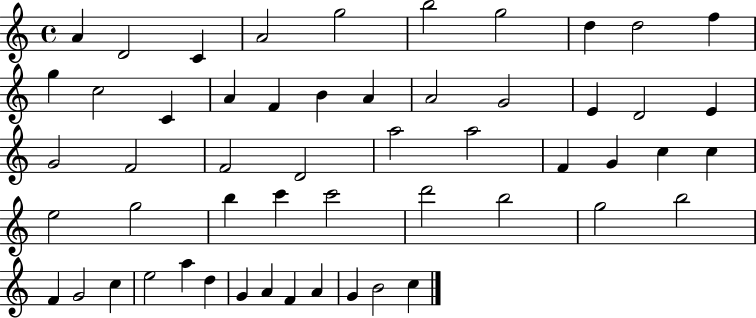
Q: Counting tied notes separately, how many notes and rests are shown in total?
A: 54